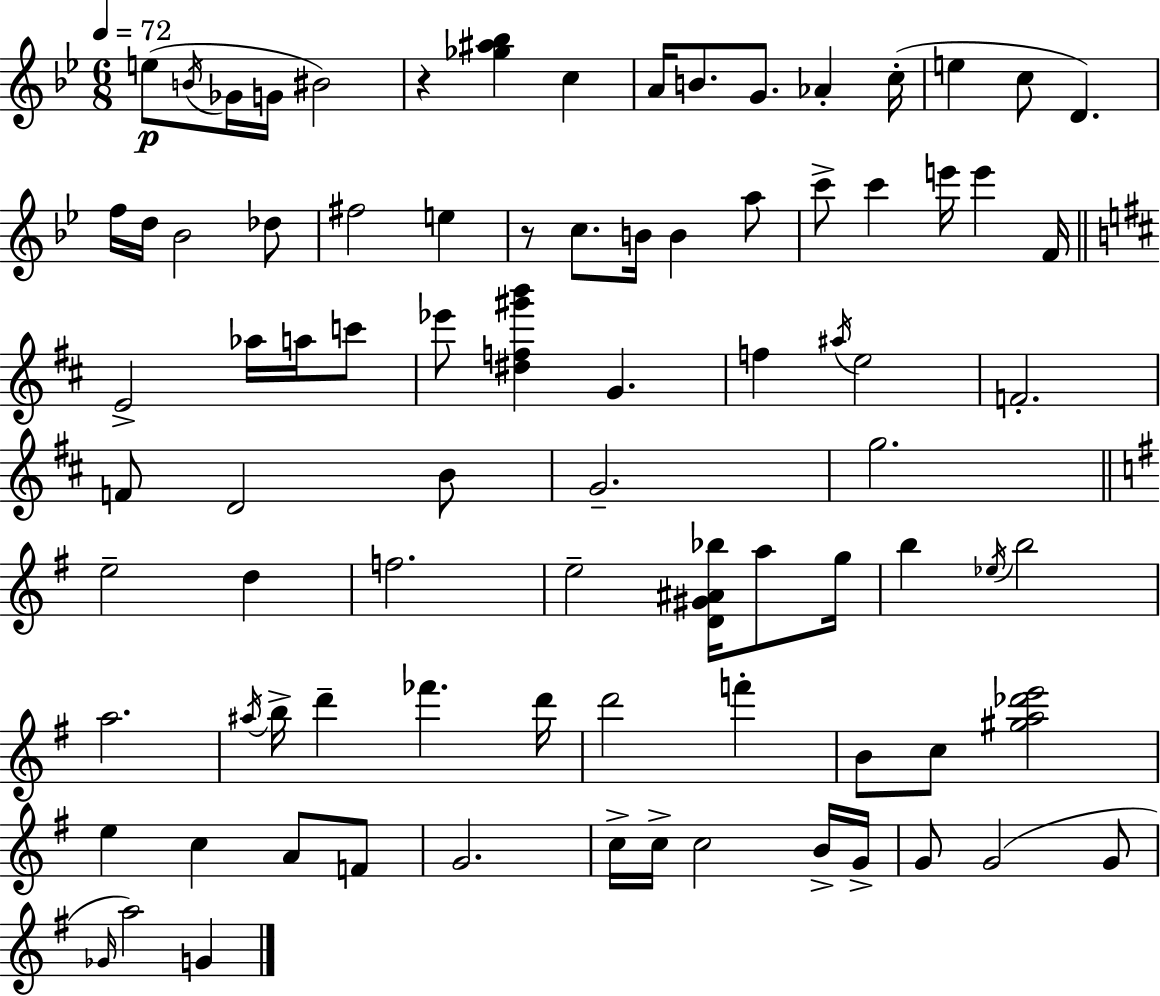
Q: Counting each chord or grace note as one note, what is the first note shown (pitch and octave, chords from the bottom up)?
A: E5